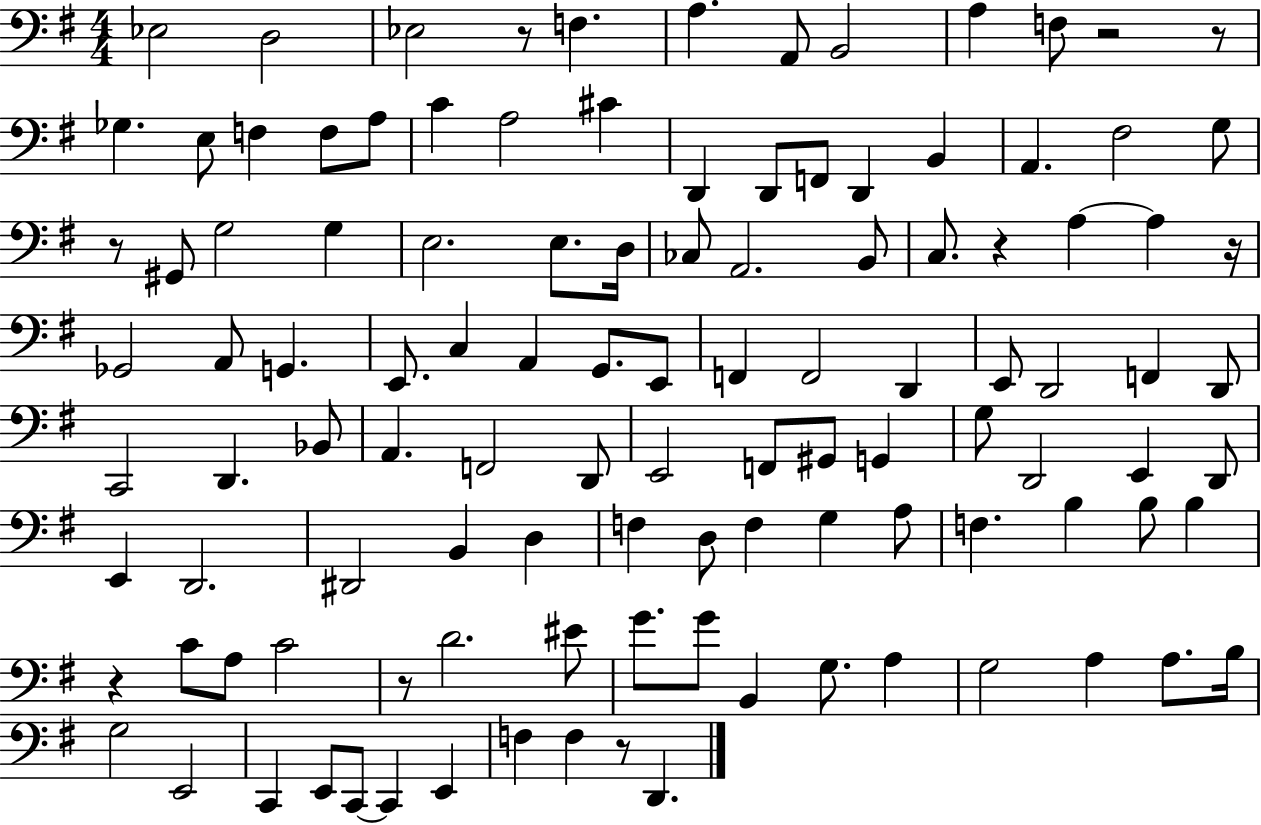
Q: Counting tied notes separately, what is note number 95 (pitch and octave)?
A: G3